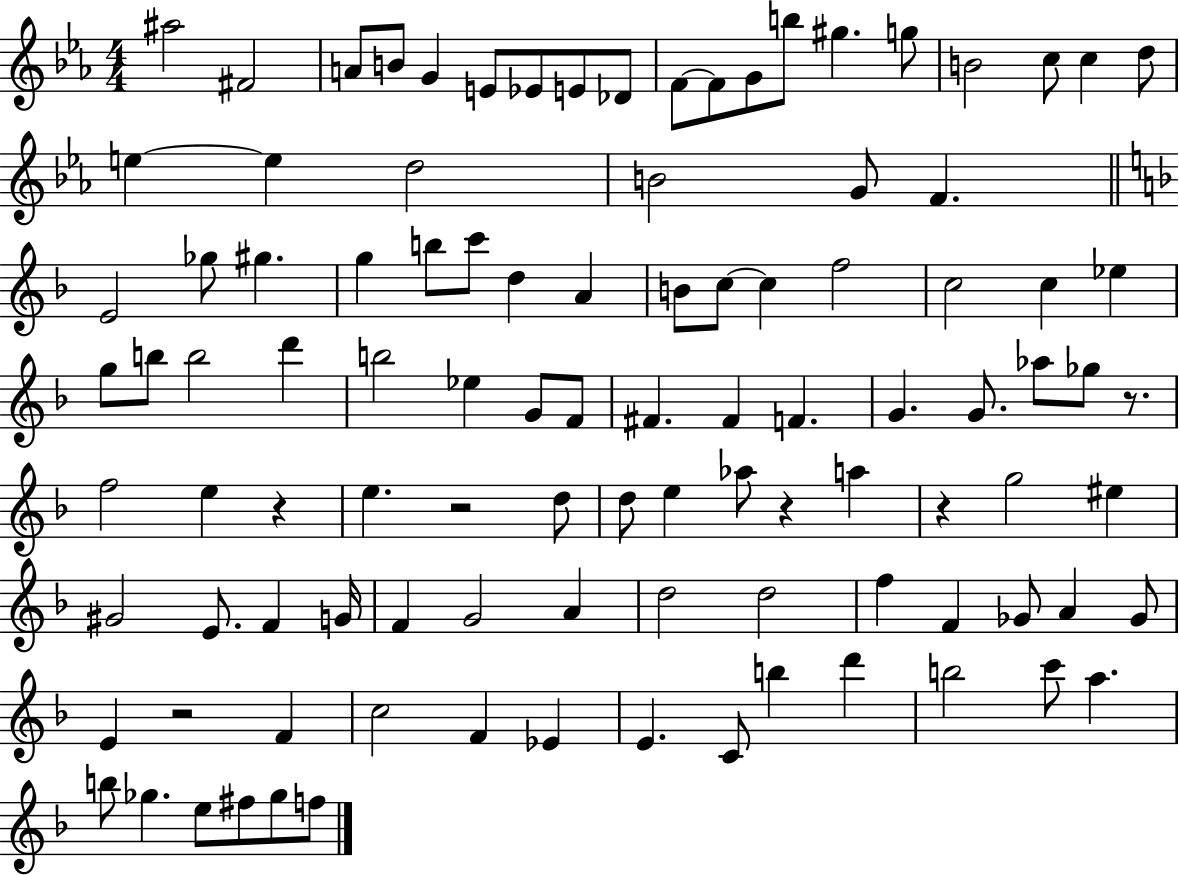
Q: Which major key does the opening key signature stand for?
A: Eb major